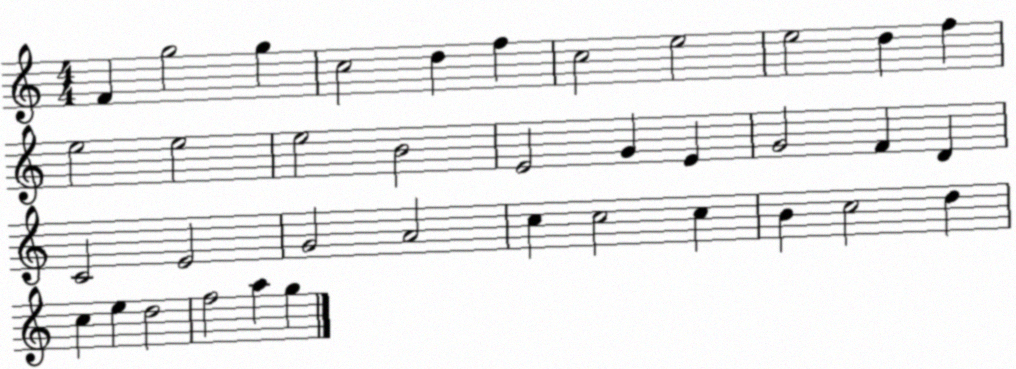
X:1
T:
M:4/4
L:1/8
K:C
F2 g4 g2 | c4 d2 f2 | c4 e4 | e4 d2 f2 |
e4 e4 | e4 B4 | E4 G2 E2 | G4 F2 D2 |
C4 E4 | G4 A4 | c2 c4 c2 | B2 c4 d2 |
c2 e2 d4 | f4 a2 g2 |]